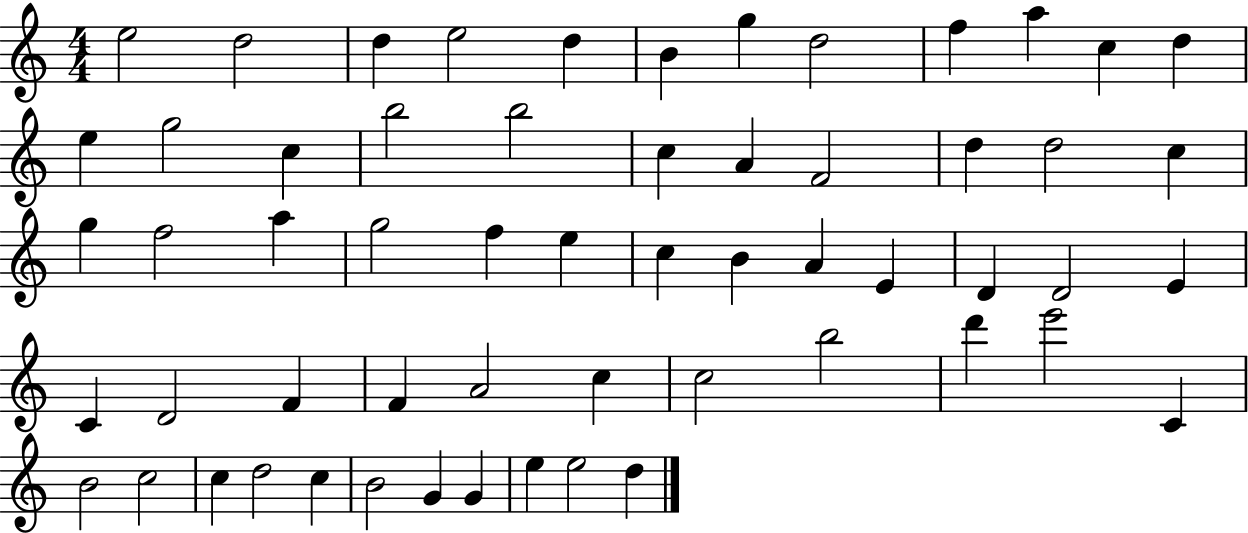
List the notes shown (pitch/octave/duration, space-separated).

E5/h D5/h D5/q E5/h D5/q B4/q G5/q D5/h F5/q A5/q C5/q D5/q E5/q G5/h C5/q B5/h B5/h C5/q A4/q F4/h D5/q D5/h C5/q G5/q F5/h A5/q G5/h F5/q E5/q C5/q B4/q A4/q E4/q D4/q D4/h E4/q C4/q D4/h F4/q F4/q A4/h C5/q C5/h B5/h D6/q E6/h C4/q B4/h C5/h C5/q D5/h C5/q B4/h G4/q G4/q E5/q E5/h D5/q